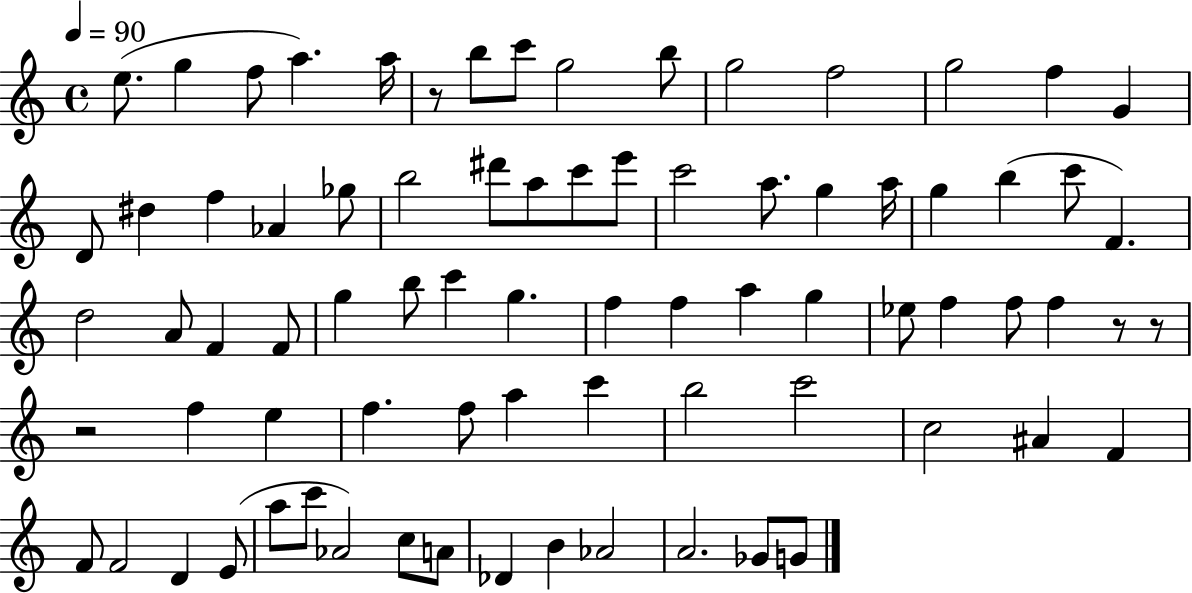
E5/e. G5/q F5/e A5/q. A5/s R/e B5/e C6/e G5/h B5/e G5/h F5/h G5/h F5/q G4/q D4/e D#5/q F5/q Ab4/q Gb5/e B5/h D#6/e A5/e C6/e E6/e C6/h A5/e. G5/q A5/s G5/q B5/q C6/e F4/q. D5/h A4/e F4/q F4/e G5/q B5/e C6/q G5/q. F5/q F5/q A5/q G5/q Eb5/e F5/q F5/e F5/q R/e R/e R/h F5/q E5/q F5/q. F5/e A5/q C6/q B5/h C6/h C5/h A#4/q F4/q F4/e F4/h D4/q E4/e A5/e C6/e Ab4/h C5/e A4/e Db4/q B4/q Ab4/h A4/h. Gb4/e G4/e